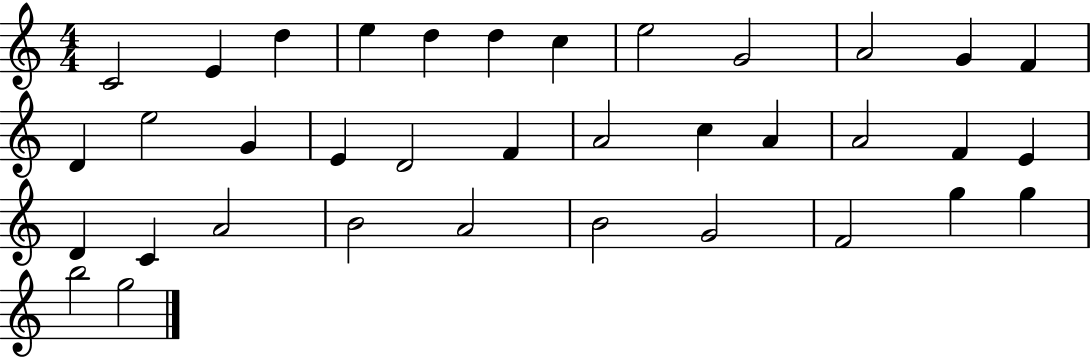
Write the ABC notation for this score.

X:1
T:
M:4/4
L:1/8
K:C
C4 E2 d2 | e2 d2 d2 c2 | e4 G4 | A4 G2 F2 |
D2 e4 G2 | E2 D4 F2 | A4 c2 A2 | A4 F2 E2 |
D2 C2 A4 | B4 A4 | B4 G4 | F4 g2 g2 |
b4 g4 |]